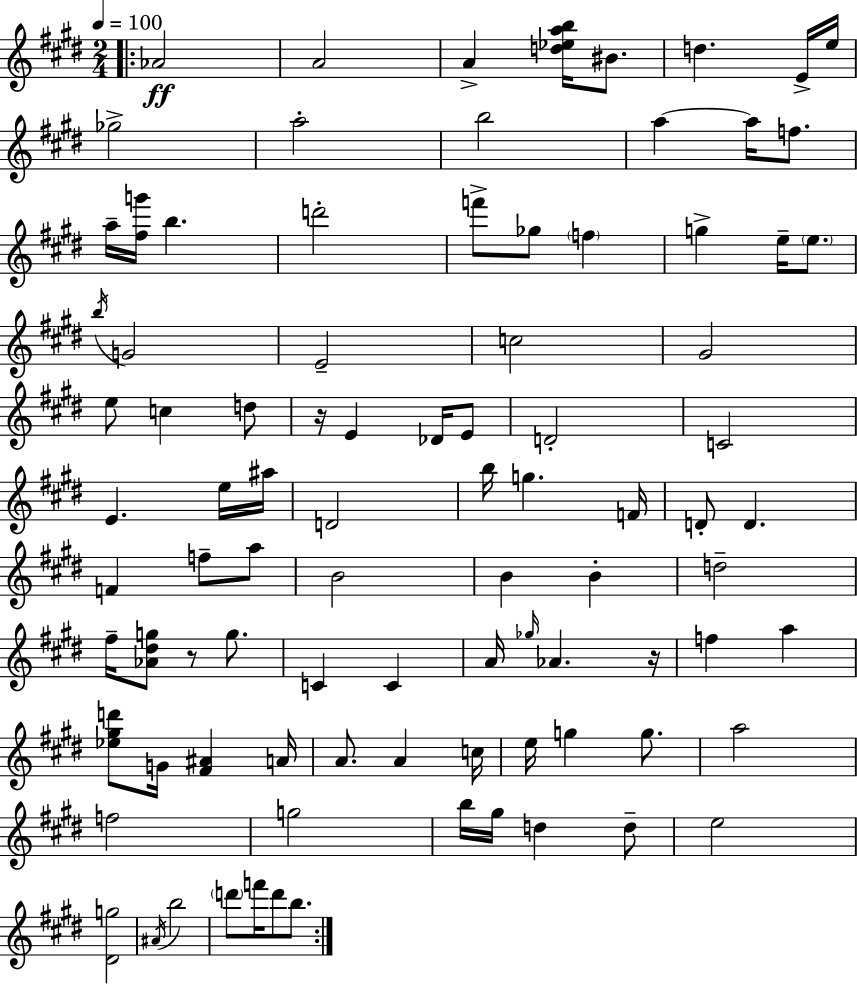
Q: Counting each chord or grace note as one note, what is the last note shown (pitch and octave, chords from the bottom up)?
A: B5